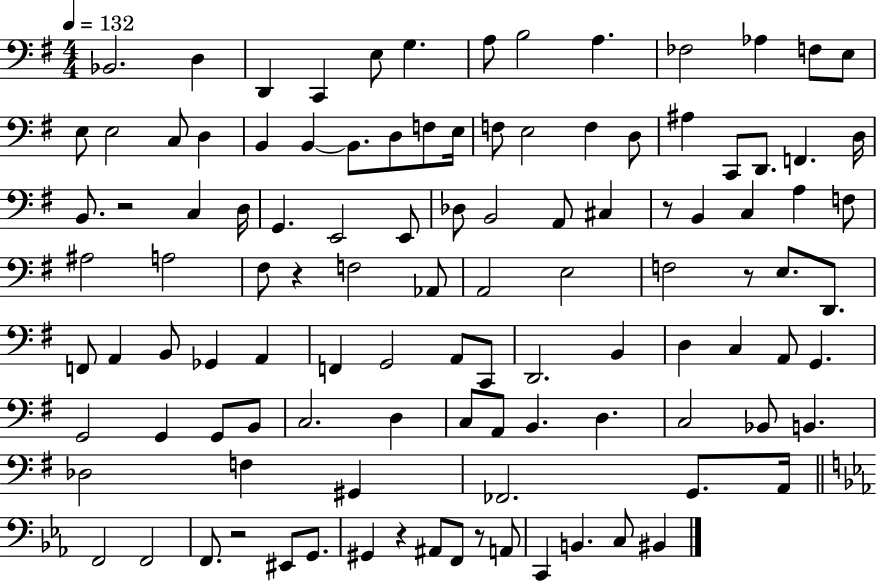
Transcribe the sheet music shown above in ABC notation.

X:1
T:
M:4/4
L:1/8
Q:1/4=132
K:G clef=bass
_B,,6 D,2 | D,,2 C,,2 E, G,3 | A, B,4 A,3 | _F,4 _A,2 =F, E, |
E, E,4 C, D,2 | B,,2 B,,2- B,,3/2 D, =F, E,/2 | =F, E,4 =F,2 D, | ^A,2 C,, D,,3/2 =F,,3 D,/2 |
B,,3/2 z4 C,2 D,/2 | G,,3 E,,4 E,, | _D, B,,4 A,, ^C,2 | z B,,2 C,2 A,2 =F, |
^A,4 =A,4 | F, z2 =F,4 _A,, | A,,4 E,4 | =F,4 z E,3/2 D,,3/2 |
=F,, A,,2 B,, _G,,2 A,,2 | =F,,2 G,,4 A,, C,, | D,,6 B,,2 | D,2 C,2 A,, G,,3 |
G,,4 G,,2 G,, B,, | C,6 D,2 | C, A,, B,,3 D,3 | C,4 _B,, =B,,3 |
_D,4 =F,2 ^G,,2 | _F,,6 G,,3/2 A,,/2 ||
K:Eb clef=bass
F,,4 F,,4 | F,,3/2 z4 ^E,, G,,3/2 | ^G,,2 z2 ^A,, F,, z =A,, | C,,2 =B,,3 C, ^B,,2 |]